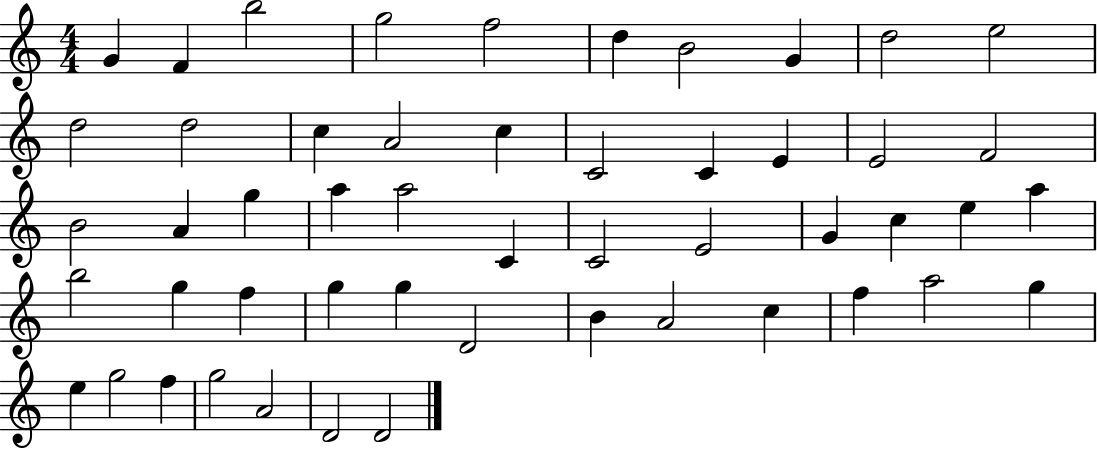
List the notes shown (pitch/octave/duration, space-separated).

G4/q F4/q B5/h G5/h F5/h D5/q B4/h G4/q D5/h E5/h D5/h D5/h C5/q A4/h C5/q C4/h C4/q E4/q E4/h F4/h B4/h A4/q G5/q A5/q A5/h C4/q C4/h E4/h G4/q C5/q E5/q A5/q B5/h G5/q F5/q G5/q G5/q D4/h B4/q A4/h C5/q F5/q A5/h G5/q E5/q G5/h F5/q G5/h A4/h D4/h D4/h